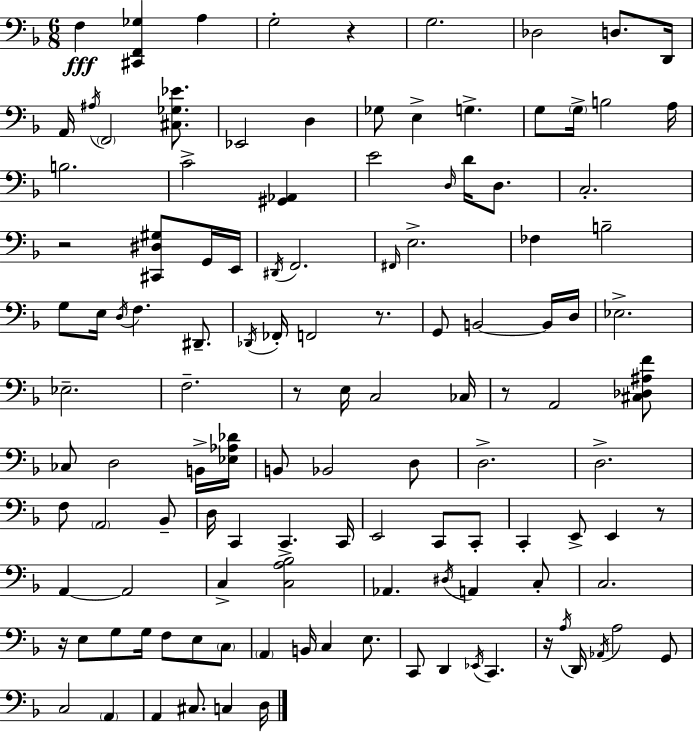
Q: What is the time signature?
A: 6/8